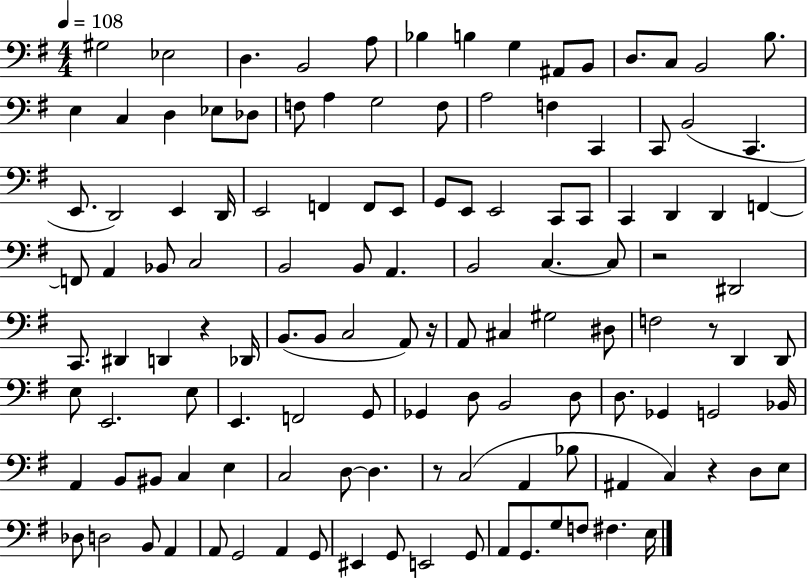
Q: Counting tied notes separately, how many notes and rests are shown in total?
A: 125